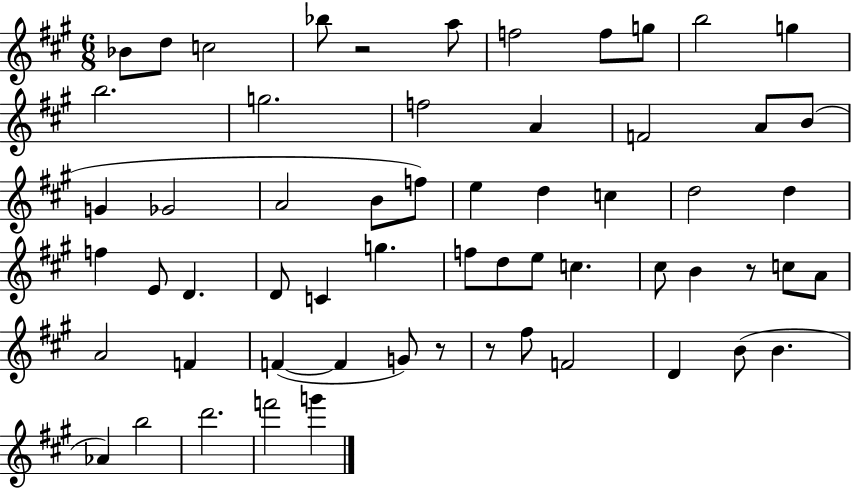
{
  \clef treble
  \numericTimeSignature
  \time 6/8
  \key a \major
  bes'8 d''8 c''2 | bes''8 r2 a''8 | f''2 f''8 g''8 | b''2 g''4 | \break b''2. | g''2. | f''2 a'4 | f'2 a'8 b'8( | \break g'4 ges'2 | a'2 b'8 f''8) | e''4 d''4 c''4 | d''2 d''4 | \break f''4 e'8 d'4. | d'8 c'4 g''4. | f''8 d''8 e''8 c''4. | cis''8 b'4 r8 c''8 a'8 | \break a'2 f'4 | f'4~( f'4 g'8) r8 | r8 fis''8 f'2 | d'4 b'8( b'4. | \break aes'4) b''2 | d'''2. | f'''2 g'''4 | \bar "|."
}